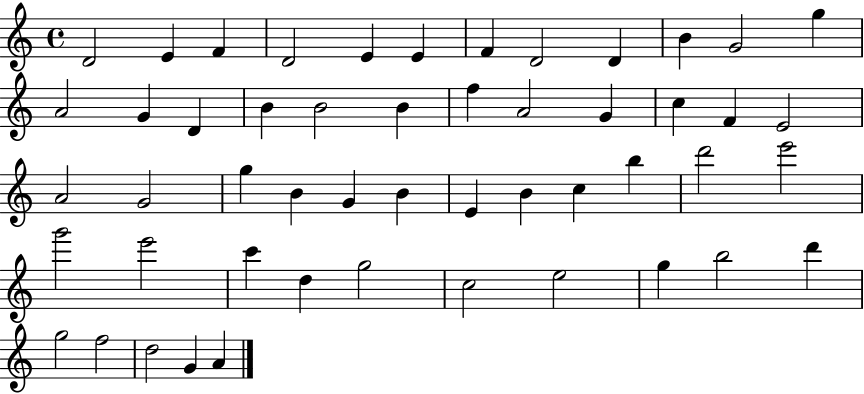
{
  \clef treble
  \time 4/4
  \defaultTimeSignature
  \key c \major
  d'2 e'4 f'4 | d'2 e'4 e'4 | f'4 d'2 d'4 | b'4 g'2 g''4 | \break a'2 g'4 d'4 | b'4 b'2 b'4 | f''4 a'2 g'4 | c''4 f'4 e'2 | \break a'2 g'2 | g''4 b'4 g'4 b'4 | e'4 b'4 c''4 b''4 | d'''2 e'''2 | \break g'''2 e'''2 | c'''4 d''4 g''2 | c''2 e''2 | g''4 b''2 d'''4 | \break g''2 f''2 | d''2 g'4 a'4 | \bar "|."
}